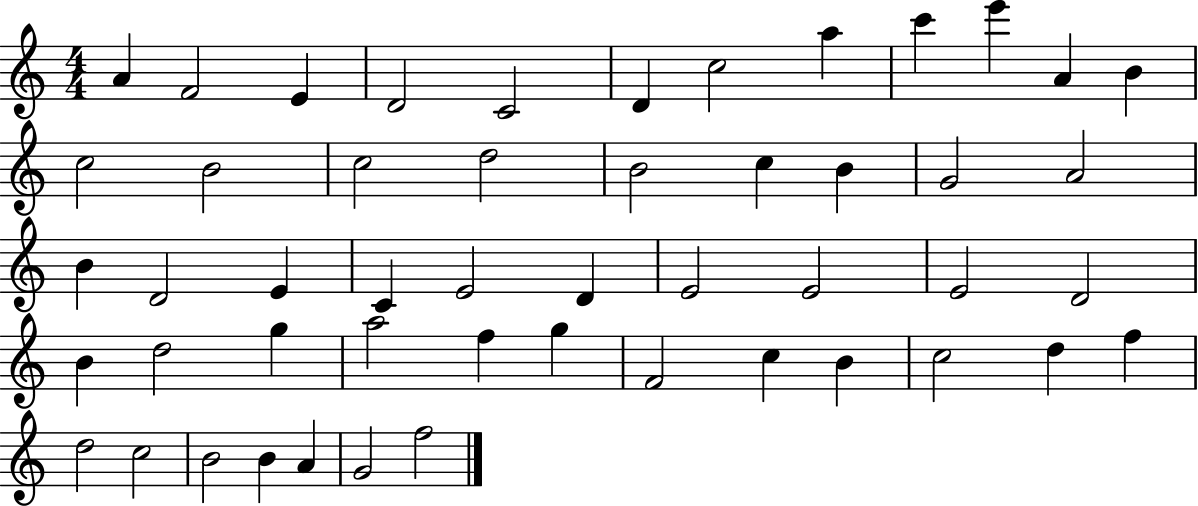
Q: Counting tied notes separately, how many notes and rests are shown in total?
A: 50